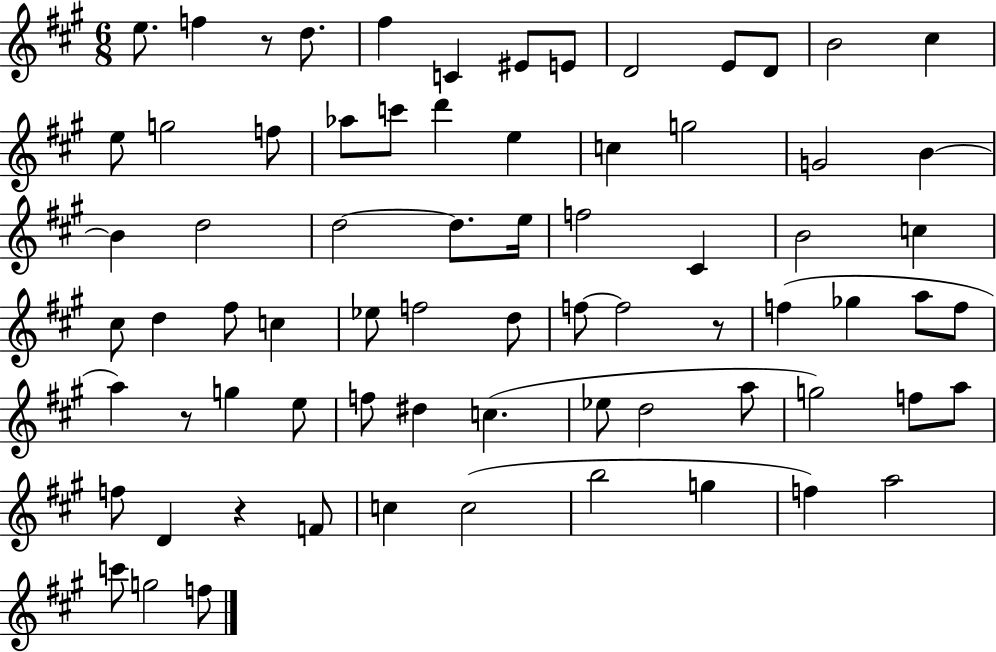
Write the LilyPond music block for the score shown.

{
  \clef treble
  \numericTimeSignature
  \time 6/8
  \key a \major
  e''8. f''4 r8 d''8. | fis''4 c'4 eis'8 e'8 | d'2 e'8 d'8 | b'2 cis''4 | \break e''8 g''2 f''8 | aes''8 c'''8 d'''4 e''4 | c''4 g''2 | g'2 b'4~ | \break b'4 d''2 | d''2~ d''8. e''16 | f''2 cis'4 | b'2 c''4 | \break cis''8 d''4 fis''8 c''4 | ees''8 f''2 d''8 | f''8~ f''2 r8 | f''4( ges''4 a''8 f''8 | \break a''4) r8 g''4 e''8 | f''8 dis''4 c''4.( | ees''8 d''2 a''8 | g''2) f''8 a''8 | \break f''8 d'4 r4 f'8 | c''4 c''2( | b''2 g''4 | f''4) a''2 | \break c'''8 g''2 f''8 | \bar "|."
}